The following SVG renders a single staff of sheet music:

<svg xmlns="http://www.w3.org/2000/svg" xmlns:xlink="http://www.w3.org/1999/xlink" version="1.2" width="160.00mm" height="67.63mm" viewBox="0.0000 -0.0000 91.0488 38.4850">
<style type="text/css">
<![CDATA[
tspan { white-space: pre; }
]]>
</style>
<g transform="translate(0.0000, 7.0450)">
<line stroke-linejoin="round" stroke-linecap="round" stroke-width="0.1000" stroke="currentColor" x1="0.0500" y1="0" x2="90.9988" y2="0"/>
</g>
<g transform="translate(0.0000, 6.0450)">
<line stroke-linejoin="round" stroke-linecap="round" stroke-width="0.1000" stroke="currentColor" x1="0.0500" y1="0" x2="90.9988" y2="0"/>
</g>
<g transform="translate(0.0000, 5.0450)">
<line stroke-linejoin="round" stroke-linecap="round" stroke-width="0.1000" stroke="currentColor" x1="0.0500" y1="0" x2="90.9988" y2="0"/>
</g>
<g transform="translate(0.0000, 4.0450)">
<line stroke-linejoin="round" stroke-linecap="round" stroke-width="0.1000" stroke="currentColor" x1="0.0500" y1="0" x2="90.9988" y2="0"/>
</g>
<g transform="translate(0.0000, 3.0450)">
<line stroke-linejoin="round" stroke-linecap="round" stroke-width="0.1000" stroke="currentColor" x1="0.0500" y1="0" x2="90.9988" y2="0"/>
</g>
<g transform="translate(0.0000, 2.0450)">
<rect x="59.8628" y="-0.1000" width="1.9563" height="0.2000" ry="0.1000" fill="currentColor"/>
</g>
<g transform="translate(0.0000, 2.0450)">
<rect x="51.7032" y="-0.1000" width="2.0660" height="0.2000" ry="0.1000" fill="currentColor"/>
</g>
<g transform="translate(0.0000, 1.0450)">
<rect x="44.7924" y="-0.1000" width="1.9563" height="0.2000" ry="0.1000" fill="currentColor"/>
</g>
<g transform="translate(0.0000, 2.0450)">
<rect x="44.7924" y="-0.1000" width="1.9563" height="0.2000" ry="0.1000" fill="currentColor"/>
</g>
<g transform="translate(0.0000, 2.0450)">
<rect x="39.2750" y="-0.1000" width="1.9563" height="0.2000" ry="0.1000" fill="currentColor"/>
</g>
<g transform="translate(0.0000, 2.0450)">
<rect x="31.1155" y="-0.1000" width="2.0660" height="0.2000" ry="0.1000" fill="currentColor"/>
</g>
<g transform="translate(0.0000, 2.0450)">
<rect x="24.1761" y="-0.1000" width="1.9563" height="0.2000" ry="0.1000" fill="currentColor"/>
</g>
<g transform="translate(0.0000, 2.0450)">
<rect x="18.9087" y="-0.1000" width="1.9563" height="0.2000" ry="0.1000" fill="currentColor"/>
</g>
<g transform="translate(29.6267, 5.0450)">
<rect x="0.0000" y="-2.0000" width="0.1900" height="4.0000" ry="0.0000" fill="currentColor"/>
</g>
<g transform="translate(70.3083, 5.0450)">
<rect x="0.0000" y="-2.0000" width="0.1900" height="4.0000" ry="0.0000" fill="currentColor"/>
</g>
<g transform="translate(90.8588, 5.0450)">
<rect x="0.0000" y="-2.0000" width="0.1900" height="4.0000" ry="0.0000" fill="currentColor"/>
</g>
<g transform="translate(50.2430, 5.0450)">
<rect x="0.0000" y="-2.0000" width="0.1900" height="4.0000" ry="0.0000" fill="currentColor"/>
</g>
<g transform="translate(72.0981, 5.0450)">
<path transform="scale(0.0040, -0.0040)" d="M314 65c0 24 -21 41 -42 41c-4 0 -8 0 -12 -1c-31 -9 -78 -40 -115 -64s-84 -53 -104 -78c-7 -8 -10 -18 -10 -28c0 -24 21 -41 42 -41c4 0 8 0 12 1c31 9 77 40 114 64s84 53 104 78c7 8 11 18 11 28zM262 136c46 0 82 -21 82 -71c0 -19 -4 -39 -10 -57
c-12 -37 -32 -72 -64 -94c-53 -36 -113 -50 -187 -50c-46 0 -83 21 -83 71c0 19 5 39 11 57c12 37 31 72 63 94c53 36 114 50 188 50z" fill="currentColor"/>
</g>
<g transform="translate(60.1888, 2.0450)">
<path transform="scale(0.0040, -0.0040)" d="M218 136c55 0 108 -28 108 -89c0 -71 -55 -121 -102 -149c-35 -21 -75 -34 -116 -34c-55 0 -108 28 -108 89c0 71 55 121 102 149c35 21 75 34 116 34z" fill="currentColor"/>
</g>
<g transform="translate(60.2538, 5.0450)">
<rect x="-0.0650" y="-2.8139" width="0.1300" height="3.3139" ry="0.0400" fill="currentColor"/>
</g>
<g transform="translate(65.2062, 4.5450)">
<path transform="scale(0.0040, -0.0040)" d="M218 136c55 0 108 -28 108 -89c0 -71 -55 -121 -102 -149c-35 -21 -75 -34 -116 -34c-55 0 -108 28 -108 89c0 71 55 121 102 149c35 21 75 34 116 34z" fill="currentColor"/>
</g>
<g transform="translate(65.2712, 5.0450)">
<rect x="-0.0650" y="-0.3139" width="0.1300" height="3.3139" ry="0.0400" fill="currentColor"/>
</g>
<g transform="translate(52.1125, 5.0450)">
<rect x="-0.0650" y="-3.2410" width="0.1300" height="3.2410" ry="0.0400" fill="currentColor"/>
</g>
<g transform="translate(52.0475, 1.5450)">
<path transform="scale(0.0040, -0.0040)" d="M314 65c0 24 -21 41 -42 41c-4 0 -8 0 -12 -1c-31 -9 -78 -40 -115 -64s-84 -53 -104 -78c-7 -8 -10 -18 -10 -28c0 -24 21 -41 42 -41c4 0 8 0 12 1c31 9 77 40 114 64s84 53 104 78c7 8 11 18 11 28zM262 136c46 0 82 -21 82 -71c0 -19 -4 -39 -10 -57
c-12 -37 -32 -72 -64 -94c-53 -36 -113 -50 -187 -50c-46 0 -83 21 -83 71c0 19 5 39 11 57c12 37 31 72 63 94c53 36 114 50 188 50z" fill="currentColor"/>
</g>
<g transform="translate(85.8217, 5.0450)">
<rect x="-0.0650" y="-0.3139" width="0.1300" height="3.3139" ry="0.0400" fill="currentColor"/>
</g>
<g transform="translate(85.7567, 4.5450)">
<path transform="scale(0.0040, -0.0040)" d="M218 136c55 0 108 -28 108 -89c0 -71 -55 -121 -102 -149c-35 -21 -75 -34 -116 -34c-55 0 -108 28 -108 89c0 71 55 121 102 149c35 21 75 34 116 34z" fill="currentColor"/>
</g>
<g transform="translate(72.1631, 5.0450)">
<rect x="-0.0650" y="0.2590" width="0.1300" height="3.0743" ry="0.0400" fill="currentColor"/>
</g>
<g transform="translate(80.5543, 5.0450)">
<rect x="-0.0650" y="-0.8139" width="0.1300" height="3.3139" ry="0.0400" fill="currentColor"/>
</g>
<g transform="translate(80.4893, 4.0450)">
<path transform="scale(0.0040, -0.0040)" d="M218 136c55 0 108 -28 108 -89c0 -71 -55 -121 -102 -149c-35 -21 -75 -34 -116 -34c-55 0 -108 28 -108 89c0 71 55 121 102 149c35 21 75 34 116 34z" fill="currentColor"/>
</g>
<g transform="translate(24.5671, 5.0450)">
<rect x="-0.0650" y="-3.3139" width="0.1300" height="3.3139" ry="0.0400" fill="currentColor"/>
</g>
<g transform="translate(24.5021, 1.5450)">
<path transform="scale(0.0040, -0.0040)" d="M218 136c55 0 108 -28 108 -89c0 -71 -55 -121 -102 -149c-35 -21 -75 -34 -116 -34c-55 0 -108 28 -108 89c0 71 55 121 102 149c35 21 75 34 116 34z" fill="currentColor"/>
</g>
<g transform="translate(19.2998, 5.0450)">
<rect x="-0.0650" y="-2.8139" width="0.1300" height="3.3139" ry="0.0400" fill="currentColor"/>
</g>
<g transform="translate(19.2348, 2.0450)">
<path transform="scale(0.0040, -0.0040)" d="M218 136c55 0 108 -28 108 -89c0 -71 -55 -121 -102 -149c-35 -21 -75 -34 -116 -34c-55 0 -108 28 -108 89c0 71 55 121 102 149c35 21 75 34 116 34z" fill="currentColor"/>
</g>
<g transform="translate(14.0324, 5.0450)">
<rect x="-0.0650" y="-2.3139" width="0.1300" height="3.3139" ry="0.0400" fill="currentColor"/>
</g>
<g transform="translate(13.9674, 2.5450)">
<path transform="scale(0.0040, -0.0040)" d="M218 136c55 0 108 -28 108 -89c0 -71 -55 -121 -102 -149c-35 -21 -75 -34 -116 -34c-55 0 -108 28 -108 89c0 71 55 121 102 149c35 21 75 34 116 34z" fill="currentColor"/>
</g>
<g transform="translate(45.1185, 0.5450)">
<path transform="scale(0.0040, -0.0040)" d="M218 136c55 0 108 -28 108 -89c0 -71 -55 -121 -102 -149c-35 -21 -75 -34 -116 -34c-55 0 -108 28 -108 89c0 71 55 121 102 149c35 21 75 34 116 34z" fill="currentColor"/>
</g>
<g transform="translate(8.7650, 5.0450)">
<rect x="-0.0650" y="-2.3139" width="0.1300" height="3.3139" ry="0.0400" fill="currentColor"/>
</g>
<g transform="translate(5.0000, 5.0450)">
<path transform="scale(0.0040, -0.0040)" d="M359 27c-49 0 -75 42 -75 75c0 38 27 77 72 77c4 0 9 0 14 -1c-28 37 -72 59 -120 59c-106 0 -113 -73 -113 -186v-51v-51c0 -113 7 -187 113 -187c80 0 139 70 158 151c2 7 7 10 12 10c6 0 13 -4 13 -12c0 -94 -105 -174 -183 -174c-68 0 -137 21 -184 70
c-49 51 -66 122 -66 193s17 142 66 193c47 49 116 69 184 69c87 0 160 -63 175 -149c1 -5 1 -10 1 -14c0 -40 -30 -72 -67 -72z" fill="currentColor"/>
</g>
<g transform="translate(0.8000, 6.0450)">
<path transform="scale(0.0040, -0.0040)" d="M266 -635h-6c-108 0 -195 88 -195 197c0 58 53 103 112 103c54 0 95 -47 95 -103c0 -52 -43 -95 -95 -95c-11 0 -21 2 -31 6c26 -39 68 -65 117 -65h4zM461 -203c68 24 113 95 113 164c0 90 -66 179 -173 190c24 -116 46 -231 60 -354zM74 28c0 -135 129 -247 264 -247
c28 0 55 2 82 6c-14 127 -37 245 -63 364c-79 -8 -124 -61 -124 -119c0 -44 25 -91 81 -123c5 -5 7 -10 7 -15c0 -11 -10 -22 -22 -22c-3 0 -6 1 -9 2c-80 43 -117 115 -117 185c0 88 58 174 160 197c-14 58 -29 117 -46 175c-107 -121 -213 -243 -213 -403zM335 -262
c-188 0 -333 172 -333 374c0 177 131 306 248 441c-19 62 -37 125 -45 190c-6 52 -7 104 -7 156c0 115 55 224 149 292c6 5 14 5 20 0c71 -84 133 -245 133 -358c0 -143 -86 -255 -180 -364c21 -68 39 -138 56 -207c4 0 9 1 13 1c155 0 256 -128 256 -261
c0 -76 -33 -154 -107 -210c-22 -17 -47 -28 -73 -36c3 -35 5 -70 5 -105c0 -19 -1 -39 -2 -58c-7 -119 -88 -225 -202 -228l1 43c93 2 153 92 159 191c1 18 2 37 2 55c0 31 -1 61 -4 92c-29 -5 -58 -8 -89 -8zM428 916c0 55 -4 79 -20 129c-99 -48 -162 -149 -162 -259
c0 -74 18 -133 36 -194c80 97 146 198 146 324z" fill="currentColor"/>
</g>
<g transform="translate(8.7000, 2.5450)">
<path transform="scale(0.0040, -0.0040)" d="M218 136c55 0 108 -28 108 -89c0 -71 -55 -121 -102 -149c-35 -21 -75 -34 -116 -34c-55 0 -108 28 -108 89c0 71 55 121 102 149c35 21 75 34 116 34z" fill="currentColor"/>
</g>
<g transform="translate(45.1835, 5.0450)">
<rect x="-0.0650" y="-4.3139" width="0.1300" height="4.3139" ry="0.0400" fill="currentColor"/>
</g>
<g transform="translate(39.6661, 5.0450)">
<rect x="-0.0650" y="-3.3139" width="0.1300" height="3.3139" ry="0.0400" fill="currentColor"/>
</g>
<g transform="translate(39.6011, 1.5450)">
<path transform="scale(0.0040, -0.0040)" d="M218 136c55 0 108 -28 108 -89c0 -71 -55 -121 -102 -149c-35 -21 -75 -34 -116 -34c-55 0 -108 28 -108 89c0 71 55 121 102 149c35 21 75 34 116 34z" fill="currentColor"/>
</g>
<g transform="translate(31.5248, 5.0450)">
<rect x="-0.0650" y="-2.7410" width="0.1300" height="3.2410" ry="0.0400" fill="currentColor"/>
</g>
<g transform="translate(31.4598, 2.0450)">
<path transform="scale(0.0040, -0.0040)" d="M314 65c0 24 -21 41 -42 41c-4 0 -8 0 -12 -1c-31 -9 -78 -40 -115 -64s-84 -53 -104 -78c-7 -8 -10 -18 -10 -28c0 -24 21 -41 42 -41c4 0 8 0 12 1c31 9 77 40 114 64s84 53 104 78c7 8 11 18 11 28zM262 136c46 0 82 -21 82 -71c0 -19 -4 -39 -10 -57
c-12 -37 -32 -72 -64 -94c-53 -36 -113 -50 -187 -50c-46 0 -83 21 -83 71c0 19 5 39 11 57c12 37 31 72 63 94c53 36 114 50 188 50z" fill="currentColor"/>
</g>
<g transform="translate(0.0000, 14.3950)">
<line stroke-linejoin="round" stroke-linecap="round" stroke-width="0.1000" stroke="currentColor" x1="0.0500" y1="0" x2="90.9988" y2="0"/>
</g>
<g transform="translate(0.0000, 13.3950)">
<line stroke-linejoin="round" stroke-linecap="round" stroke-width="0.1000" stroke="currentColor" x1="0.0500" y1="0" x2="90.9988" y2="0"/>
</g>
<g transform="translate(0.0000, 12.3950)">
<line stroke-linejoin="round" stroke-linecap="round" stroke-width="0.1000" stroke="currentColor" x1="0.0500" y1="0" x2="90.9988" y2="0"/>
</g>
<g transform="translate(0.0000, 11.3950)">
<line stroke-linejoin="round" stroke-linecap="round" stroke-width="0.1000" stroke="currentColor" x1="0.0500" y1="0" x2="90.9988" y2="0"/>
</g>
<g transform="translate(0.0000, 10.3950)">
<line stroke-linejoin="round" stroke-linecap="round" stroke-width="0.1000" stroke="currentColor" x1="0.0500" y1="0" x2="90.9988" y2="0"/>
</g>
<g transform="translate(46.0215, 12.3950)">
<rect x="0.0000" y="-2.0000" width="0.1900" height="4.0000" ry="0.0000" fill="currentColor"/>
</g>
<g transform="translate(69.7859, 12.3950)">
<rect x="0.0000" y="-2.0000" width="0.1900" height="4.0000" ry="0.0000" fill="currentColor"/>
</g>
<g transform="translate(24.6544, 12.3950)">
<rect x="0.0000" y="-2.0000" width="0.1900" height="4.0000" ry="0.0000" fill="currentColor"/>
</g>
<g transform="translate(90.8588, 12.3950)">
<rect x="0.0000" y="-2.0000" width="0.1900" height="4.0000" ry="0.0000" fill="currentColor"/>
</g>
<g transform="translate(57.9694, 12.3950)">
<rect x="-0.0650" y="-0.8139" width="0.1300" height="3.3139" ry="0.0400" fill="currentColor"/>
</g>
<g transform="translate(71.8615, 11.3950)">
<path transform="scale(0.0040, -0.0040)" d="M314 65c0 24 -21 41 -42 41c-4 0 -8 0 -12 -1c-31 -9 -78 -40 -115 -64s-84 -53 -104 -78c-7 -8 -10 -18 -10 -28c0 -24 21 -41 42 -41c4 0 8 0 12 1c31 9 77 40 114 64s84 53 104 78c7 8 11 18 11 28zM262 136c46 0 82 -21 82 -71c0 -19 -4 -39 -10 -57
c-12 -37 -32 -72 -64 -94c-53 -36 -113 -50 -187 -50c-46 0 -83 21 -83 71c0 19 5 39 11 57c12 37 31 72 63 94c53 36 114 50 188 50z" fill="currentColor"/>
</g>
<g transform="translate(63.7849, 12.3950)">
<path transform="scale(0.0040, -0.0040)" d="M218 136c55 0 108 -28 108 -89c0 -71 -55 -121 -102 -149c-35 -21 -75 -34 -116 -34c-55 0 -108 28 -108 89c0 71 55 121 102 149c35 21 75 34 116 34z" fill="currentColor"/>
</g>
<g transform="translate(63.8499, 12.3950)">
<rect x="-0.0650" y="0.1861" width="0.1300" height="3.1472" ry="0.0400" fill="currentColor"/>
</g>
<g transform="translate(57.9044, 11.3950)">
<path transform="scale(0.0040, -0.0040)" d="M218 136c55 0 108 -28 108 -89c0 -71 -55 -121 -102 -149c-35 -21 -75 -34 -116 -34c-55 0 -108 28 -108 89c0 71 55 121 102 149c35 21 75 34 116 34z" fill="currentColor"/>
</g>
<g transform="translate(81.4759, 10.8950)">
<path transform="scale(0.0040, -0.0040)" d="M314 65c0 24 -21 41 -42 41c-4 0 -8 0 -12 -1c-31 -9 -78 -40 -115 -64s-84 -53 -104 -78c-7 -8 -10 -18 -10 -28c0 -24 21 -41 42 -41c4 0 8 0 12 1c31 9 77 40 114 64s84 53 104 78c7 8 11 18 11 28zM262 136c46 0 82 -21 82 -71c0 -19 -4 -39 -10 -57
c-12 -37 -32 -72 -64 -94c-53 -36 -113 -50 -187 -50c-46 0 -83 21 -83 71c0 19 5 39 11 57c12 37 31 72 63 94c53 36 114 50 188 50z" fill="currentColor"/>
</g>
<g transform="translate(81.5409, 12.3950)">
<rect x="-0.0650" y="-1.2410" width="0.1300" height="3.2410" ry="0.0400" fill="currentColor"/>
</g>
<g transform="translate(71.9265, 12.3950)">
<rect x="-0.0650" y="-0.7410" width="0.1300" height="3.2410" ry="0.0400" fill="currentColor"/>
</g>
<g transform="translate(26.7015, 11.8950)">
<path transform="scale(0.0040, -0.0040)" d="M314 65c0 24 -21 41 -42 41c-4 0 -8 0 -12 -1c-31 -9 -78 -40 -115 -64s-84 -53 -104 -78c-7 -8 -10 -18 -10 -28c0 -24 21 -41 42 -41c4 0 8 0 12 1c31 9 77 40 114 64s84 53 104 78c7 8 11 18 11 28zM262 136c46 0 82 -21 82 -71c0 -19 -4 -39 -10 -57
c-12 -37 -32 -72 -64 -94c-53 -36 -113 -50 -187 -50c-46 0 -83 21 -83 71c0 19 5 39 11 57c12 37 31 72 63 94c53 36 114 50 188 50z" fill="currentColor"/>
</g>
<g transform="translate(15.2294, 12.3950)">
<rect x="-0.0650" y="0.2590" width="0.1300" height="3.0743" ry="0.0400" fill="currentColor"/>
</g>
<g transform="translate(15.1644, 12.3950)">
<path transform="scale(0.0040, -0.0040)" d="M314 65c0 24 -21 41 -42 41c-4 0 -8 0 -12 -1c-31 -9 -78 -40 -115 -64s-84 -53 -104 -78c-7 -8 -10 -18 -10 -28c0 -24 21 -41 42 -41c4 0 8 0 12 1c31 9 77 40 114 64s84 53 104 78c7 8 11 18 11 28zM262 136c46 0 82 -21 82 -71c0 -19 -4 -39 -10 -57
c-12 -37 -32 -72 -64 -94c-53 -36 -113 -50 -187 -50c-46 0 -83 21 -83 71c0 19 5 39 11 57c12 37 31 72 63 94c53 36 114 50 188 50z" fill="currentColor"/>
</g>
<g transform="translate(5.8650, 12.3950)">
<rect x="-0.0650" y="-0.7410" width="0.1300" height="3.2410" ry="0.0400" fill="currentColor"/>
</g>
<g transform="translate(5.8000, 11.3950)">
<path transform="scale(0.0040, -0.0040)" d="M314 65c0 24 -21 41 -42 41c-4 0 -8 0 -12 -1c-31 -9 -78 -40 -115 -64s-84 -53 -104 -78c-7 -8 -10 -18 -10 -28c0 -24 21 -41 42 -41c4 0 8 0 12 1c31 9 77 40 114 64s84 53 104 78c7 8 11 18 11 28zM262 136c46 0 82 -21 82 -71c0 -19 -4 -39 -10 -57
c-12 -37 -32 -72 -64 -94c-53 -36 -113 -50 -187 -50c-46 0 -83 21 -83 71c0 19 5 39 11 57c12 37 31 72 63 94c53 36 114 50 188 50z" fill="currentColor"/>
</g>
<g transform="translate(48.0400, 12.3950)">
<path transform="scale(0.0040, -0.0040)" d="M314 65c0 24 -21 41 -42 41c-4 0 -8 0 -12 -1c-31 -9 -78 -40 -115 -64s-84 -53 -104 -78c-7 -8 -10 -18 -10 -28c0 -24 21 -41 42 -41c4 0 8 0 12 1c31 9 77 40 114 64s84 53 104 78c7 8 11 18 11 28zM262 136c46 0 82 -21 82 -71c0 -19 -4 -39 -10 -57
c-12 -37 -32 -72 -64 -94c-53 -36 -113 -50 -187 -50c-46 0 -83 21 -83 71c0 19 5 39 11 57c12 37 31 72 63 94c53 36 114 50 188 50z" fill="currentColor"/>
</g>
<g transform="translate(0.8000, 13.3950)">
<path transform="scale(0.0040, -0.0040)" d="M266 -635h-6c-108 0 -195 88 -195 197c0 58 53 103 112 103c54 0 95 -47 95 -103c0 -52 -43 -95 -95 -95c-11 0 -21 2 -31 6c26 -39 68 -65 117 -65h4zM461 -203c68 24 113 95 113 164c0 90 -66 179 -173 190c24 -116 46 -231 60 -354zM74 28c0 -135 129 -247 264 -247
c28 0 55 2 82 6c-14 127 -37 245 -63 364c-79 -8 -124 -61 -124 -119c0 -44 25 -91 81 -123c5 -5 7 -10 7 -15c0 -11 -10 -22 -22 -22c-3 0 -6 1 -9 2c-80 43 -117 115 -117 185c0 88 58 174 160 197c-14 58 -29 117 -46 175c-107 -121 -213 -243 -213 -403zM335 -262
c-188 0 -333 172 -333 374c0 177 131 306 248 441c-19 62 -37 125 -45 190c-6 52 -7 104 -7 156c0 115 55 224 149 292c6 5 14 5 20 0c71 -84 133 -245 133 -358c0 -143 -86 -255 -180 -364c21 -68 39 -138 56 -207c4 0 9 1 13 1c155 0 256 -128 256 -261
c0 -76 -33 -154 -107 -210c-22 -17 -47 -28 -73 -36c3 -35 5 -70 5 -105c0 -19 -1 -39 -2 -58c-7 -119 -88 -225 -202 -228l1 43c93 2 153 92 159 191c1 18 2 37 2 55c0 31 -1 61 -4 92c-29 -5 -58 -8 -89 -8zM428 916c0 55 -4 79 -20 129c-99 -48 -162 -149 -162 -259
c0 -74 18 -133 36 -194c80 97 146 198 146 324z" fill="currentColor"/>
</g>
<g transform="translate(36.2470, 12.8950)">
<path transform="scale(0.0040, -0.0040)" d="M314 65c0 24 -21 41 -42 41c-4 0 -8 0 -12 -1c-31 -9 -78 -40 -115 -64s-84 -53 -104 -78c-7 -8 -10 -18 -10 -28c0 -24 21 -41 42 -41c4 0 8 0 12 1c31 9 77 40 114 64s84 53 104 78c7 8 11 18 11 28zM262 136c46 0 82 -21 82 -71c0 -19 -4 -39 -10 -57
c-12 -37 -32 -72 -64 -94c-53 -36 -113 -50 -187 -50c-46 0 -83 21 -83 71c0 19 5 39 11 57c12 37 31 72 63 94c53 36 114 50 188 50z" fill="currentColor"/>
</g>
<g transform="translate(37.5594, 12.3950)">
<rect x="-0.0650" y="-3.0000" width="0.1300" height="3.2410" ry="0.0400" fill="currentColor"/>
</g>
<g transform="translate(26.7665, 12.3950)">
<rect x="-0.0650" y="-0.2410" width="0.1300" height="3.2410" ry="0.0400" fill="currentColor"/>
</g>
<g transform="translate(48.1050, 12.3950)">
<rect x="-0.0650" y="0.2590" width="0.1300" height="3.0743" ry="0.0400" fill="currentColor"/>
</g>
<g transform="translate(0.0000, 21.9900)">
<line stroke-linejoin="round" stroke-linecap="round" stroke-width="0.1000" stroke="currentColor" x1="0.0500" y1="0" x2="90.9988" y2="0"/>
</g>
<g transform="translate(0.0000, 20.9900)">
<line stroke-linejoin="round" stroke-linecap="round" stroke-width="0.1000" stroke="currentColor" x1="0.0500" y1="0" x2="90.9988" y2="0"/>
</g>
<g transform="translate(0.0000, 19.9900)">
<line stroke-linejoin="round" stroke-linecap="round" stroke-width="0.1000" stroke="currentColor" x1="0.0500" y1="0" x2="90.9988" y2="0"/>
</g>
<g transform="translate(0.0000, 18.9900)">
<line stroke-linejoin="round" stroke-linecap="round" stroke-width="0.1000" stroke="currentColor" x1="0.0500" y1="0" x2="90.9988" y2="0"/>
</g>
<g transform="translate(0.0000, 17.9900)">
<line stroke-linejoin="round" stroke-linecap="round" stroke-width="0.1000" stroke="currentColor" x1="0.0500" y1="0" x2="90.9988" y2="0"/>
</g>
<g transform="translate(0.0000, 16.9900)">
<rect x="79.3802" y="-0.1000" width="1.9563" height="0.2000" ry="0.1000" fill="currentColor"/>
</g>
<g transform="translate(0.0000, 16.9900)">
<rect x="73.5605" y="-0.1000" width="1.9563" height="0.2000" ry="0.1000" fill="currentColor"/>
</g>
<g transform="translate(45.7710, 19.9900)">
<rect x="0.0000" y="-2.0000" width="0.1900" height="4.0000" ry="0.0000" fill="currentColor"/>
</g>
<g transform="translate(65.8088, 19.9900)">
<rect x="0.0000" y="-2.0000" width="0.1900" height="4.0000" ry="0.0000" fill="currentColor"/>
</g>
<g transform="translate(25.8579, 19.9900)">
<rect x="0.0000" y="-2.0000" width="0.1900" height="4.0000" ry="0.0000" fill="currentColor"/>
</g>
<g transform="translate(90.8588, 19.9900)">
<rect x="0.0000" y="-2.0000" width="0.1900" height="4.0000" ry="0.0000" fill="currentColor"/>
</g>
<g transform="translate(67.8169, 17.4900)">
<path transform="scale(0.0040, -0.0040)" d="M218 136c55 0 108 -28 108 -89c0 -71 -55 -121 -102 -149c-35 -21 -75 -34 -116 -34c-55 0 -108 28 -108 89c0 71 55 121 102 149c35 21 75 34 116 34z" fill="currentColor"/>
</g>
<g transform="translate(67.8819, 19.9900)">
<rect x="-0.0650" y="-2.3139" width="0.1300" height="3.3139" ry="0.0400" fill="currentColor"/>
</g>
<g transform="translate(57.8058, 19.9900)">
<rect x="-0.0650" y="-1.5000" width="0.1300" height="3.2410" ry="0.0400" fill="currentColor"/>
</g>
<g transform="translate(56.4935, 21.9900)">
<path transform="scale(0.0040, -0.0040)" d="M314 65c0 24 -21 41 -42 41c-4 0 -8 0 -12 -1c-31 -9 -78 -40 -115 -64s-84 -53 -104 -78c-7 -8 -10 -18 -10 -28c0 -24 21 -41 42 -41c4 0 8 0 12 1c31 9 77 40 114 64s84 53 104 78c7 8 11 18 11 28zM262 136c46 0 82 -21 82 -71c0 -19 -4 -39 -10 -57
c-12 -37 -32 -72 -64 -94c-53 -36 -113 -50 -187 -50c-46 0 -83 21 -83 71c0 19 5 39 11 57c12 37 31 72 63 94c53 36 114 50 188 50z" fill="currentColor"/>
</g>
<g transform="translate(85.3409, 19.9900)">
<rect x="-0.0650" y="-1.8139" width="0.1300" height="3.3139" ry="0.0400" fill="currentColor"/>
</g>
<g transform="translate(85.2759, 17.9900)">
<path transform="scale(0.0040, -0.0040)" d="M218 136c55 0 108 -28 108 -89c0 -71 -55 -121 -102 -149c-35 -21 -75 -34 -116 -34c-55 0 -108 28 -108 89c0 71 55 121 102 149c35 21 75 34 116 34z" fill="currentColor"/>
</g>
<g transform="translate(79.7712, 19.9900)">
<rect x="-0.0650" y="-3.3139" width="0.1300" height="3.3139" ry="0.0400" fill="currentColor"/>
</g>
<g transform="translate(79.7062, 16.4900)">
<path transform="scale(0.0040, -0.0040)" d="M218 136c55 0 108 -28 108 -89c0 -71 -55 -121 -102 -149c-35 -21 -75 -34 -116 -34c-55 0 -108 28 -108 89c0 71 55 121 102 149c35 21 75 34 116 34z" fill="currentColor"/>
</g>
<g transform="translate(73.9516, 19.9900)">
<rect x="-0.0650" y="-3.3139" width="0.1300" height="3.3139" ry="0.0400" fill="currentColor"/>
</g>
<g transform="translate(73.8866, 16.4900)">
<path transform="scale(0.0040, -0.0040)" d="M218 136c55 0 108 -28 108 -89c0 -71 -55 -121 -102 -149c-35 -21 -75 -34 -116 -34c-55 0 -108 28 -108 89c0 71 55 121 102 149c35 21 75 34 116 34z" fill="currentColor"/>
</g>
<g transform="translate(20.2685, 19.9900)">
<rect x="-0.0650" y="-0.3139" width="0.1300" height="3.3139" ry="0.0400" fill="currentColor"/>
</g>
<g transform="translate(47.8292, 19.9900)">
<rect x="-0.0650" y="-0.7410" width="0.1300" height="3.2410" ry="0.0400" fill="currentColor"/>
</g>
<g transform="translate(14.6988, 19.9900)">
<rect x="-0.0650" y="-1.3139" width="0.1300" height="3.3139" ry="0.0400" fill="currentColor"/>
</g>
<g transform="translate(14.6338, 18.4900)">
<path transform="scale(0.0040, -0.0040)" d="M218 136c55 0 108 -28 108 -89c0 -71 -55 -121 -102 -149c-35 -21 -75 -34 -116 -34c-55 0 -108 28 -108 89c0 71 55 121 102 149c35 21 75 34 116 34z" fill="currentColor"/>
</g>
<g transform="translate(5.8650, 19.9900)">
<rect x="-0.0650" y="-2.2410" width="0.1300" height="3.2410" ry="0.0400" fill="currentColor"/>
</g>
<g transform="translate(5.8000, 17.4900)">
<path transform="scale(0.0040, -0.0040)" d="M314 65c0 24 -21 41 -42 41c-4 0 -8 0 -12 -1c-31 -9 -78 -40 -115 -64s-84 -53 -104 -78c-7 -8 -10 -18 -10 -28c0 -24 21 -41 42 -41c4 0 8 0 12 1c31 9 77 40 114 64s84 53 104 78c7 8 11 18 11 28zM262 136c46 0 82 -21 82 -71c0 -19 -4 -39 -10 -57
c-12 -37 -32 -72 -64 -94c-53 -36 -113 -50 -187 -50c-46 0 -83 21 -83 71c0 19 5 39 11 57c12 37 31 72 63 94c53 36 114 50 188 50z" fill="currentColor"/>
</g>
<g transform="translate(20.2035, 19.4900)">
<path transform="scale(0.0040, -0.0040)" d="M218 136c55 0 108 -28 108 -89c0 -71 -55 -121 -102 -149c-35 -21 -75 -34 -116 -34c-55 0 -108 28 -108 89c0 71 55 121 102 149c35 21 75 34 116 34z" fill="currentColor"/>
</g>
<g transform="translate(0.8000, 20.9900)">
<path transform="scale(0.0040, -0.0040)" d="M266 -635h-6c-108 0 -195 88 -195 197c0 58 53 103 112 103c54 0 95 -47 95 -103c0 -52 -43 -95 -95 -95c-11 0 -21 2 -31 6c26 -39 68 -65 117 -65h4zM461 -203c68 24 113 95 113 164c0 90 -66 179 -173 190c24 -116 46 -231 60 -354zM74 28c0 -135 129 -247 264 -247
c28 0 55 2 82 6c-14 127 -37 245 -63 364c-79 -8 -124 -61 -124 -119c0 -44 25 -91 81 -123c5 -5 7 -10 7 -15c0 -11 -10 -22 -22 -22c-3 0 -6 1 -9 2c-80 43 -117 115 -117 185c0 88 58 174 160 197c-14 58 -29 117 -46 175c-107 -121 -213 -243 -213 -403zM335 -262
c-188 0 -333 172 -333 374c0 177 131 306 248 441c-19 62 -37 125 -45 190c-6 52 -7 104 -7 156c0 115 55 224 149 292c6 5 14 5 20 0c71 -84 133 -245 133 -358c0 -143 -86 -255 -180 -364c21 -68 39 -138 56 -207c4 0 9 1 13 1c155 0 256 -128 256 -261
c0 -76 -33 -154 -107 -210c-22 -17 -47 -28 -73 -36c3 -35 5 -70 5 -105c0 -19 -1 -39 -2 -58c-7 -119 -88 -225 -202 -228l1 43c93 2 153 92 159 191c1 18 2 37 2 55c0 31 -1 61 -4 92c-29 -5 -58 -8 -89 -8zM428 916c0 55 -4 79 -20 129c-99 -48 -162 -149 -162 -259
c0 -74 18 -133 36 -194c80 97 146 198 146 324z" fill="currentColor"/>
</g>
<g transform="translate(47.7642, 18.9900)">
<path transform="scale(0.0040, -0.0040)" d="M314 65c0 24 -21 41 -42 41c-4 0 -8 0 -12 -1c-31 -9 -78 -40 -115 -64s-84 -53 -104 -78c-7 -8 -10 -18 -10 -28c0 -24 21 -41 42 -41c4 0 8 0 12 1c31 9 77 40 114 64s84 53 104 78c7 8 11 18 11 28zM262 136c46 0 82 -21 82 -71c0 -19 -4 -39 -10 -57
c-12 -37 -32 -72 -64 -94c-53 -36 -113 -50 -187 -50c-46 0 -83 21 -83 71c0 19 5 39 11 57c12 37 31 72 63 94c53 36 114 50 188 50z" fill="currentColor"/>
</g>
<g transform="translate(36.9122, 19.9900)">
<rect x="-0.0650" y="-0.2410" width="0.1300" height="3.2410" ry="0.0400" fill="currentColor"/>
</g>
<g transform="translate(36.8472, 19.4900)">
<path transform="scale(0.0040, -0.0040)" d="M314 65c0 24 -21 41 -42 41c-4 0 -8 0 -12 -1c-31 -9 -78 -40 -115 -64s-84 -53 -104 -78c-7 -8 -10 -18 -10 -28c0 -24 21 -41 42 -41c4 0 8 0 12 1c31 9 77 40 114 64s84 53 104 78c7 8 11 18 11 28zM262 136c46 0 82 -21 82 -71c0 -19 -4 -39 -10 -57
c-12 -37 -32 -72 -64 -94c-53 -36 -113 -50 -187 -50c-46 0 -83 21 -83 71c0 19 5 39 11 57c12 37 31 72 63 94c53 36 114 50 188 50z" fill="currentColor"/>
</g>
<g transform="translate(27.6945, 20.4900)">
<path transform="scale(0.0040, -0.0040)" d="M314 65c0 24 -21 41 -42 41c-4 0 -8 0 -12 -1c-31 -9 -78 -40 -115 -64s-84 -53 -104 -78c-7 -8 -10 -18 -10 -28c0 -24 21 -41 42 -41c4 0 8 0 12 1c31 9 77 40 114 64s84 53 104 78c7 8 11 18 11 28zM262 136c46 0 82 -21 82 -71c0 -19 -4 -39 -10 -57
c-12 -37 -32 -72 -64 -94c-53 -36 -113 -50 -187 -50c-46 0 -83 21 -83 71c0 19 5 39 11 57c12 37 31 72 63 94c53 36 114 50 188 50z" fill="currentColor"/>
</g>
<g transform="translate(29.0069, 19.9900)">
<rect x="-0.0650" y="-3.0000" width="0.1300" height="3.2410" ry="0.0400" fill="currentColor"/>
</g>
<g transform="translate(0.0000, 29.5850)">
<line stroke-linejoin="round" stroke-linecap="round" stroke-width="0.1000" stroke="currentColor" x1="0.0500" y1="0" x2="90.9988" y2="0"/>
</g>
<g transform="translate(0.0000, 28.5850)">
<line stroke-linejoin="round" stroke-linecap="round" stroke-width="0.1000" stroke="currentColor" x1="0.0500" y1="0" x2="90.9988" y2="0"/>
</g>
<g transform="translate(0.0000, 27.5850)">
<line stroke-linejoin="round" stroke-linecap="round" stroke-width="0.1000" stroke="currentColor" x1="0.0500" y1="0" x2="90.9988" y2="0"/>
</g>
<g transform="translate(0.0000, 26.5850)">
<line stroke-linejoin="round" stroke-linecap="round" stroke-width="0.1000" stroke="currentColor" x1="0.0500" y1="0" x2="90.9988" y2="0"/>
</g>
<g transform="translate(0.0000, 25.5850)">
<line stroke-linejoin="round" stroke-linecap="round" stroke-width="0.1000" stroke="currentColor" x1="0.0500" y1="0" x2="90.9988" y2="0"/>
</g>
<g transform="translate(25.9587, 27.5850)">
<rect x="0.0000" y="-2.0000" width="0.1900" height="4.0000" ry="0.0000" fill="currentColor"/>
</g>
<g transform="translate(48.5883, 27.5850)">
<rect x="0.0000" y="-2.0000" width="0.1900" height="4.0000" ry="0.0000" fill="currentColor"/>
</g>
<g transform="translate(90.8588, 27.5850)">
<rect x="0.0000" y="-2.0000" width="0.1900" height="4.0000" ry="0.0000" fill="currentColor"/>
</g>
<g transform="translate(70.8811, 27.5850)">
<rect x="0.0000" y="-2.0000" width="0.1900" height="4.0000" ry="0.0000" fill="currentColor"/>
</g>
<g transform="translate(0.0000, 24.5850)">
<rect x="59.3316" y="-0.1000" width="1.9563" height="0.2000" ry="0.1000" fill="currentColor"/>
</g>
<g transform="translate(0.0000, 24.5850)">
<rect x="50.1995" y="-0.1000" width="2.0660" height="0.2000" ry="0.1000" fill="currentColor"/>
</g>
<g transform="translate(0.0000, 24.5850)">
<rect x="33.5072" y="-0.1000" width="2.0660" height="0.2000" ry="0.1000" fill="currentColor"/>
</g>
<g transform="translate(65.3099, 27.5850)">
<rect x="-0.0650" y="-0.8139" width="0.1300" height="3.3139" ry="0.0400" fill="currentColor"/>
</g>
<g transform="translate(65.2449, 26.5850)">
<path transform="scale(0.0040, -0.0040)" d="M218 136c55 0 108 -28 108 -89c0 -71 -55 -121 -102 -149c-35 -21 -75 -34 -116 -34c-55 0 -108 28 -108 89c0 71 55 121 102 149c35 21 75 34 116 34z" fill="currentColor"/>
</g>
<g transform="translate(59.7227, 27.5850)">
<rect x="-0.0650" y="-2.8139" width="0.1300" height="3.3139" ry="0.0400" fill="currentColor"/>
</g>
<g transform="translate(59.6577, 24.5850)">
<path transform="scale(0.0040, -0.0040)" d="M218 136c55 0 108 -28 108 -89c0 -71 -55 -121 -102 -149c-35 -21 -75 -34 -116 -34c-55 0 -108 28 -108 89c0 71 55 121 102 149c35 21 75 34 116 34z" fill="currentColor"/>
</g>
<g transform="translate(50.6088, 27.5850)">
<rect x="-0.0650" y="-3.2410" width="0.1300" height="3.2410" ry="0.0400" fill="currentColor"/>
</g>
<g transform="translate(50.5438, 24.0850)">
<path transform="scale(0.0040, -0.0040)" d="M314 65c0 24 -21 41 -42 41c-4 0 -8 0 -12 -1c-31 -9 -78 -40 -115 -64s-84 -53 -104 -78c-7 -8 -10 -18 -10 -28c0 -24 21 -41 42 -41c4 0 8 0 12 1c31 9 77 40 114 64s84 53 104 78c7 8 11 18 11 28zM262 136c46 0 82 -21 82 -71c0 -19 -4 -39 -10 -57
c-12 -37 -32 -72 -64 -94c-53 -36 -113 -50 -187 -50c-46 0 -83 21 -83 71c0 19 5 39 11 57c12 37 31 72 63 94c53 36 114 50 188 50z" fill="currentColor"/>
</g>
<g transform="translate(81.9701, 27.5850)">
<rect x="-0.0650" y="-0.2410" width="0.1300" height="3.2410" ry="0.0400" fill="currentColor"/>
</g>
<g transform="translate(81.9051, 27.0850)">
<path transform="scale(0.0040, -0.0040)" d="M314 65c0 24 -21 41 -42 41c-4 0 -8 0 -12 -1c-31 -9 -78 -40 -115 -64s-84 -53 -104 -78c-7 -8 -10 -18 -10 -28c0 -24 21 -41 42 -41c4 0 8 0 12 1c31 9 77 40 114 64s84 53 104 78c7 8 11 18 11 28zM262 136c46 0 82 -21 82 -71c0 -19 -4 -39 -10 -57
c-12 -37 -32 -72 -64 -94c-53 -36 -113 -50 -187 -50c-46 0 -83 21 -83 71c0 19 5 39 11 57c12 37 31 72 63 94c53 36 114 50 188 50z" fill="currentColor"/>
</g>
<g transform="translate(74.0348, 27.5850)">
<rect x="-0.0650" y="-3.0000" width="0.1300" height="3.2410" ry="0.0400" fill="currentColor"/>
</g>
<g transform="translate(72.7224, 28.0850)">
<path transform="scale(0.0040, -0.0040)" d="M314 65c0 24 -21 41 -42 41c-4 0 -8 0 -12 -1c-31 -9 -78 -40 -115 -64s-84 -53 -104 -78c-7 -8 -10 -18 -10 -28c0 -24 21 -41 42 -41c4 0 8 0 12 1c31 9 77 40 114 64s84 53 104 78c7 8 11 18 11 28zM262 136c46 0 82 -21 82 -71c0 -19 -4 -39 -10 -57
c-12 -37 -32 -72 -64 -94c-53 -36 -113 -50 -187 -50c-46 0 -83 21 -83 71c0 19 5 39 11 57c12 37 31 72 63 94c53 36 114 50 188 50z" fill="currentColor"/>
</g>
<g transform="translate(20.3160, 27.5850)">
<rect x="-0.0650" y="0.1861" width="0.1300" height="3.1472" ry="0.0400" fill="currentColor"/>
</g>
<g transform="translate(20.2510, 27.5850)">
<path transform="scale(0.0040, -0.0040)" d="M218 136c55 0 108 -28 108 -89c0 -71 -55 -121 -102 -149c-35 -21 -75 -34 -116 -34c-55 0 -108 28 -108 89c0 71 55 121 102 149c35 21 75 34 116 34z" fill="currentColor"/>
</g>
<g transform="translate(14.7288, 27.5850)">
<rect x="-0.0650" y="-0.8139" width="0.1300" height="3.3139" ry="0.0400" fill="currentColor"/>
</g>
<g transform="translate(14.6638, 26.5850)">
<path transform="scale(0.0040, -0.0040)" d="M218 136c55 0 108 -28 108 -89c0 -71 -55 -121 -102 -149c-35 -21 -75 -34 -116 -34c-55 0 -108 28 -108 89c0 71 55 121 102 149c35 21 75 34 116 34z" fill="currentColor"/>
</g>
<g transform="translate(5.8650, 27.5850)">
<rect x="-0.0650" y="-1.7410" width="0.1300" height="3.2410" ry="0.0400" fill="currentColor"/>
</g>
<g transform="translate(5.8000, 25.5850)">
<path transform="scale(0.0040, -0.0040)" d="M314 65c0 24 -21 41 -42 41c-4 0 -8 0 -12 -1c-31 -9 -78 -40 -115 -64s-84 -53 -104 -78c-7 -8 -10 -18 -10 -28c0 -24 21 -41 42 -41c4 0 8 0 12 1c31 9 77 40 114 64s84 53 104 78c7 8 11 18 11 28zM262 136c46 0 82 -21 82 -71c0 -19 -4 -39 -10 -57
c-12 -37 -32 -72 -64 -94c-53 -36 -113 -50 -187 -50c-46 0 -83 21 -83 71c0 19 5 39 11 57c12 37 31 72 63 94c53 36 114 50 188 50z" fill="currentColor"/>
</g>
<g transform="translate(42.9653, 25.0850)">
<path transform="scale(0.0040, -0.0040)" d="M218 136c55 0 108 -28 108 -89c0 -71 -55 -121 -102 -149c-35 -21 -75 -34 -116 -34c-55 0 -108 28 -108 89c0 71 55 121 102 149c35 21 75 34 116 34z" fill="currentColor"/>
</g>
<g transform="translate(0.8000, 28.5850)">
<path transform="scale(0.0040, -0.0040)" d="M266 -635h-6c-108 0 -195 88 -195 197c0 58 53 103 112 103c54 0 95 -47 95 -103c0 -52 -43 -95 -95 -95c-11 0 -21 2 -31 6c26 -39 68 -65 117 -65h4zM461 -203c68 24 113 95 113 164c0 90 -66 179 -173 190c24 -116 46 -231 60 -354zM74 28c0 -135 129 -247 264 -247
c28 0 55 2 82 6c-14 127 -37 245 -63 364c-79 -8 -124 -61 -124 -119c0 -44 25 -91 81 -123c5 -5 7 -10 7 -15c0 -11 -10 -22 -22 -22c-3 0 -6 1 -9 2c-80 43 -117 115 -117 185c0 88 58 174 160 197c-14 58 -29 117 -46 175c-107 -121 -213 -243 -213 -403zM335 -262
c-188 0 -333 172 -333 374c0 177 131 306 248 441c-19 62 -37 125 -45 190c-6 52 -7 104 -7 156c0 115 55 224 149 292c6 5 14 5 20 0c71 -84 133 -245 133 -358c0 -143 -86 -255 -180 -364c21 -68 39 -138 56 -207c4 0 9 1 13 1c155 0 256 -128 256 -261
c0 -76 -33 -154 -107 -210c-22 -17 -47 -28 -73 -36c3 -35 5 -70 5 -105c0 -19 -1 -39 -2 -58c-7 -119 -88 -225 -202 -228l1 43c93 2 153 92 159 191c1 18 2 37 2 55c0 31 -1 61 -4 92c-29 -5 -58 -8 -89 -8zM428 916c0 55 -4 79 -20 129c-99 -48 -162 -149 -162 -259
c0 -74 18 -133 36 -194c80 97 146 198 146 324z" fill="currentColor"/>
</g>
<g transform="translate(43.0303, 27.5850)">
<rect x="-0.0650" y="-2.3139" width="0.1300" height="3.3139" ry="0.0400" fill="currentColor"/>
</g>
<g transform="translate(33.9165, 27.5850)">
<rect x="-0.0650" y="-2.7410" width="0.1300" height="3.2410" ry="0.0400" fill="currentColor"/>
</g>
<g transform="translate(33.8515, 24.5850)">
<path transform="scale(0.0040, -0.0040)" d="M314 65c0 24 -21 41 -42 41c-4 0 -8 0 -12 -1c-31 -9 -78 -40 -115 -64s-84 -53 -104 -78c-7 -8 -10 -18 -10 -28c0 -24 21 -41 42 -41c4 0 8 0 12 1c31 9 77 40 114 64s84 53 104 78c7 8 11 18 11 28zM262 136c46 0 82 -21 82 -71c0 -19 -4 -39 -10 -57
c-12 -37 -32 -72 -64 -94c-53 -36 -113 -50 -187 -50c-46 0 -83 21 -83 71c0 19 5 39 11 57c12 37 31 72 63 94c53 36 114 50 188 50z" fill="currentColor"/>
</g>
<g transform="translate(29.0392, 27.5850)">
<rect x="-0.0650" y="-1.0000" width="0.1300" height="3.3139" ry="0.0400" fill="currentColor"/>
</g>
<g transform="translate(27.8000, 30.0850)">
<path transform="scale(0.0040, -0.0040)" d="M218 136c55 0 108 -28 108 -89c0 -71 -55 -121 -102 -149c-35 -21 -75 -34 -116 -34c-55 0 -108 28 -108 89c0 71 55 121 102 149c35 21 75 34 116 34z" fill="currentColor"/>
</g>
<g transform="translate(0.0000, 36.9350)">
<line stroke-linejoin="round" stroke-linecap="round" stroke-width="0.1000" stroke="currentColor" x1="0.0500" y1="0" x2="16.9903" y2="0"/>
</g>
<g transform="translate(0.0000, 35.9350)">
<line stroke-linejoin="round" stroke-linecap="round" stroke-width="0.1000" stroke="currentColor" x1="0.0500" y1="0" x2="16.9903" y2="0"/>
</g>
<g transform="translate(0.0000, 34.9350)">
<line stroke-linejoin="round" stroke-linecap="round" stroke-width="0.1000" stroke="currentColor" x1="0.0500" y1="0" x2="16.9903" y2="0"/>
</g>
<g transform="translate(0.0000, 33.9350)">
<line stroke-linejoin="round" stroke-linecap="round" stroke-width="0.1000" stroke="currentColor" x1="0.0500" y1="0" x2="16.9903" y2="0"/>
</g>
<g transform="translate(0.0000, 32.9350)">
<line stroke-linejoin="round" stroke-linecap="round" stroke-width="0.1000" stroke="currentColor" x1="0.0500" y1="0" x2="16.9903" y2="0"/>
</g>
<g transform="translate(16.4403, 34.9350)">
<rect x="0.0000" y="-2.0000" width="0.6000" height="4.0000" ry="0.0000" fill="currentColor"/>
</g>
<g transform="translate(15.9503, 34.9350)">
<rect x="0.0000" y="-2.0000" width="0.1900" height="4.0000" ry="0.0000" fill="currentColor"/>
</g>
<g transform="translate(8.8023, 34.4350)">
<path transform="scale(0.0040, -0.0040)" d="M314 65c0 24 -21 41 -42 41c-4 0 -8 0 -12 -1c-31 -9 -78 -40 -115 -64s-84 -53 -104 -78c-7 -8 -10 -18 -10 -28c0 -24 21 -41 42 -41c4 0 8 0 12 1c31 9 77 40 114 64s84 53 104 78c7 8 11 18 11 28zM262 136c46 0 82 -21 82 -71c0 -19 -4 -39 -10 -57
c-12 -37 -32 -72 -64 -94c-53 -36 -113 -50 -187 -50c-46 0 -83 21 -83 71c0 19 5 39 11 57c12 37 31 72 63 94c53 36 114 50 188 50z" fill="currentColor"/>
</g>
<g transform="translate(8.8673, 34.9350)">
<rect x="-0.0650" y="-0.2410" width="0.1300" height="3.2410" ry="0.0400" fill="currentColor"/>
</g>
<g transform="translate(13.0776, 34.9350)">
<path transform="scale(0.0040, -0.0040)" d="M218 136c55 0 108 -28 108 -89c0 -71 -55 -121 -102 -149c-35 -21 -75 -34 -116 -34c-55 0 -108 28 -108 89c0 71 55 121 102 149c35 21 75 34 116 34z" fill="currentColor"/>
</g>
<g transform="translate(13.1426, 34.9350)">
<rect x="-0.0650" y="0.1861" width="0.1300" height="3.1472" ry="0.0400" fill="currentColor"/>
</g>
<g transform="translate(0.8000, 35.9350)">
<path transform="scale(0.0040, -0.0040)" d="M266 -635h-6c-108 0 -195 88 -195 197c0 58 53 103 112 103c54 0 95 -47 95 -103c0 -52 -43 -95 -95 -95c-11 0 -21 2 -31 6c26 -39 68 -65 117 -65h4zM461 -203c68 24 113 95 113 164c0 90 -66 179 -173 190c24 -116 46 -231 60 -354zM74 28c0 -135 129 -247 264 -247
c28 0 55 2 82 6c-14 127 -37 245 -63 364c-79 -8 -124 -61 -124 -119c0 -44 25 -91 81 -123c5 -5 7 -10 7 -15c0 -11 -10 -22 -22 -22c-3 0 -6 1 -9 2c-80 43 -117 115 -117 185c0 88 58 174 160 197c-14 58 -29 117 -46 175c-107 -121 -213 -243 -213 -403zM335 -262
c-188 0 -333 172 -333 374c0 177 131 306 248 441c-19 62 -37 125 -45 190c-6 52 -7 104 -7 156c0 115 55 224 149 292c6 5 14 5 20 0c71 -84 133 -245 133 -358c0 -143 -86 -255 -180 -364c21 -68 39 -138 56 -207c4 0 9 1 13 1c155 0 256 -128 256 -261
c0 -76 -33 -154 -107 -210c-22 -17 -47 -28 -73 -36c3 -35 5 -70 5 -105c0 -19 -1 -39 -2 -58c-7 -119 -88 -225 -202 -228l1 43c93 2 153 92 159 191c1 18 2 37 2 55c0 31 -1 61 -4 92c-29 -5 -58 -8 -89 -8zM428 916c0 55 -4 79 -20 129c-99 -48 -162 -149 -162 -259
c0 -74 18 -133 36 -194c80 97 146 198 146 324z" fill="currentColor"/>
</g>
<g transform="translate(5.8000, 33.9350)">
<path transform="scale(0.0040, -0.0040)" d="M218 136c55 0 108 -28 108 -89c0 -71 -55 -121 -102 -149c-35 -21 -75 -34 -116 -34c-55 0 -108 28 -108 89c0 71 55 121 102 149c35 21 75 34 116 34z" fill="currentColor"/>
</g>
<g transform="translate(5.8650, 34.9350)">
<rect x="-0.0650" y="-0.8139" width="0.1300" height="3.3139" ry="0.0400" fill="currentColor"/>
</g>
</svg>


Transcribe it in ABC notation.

X:1
T:
M:C
L:1/8
K:C
g2 g2 a2 b2 | a4 b2 d'2 | b4 a2 c2 | B4 d2 c2 |
d4 B4 | c4 A4 | B4 d2 B2 | d4 e4 |
g4 e2 c2 | A4 c4 | d4 E4 | g2 b2 b2 f2 |
f4 d2 B2 | D2 a4 g2 | b4 a2 d2 | A4 c4 |
d2 c4 B2 |]